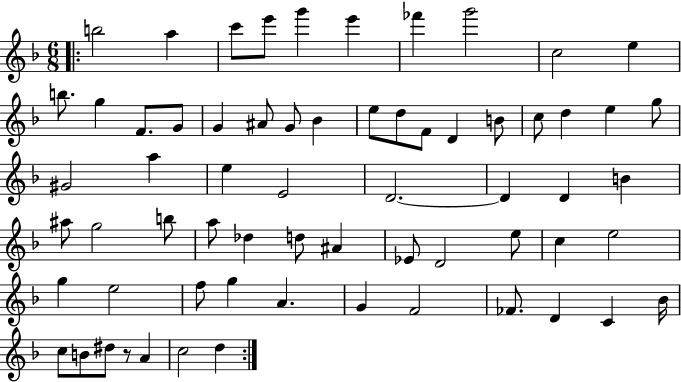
{
  \clef treble
  \numericTimeSignature
  \time 6/8
  \key f \major
  \repeat volta 2 { \bar ".|:" b''2 a''4 | c'''8 e'''8 g'''4 e'''4 | fes'''4 g'''2 | c''2 e''4 | \break b''8. g''4 f'8. g'8 | g'4 ais'8 g'8 bes'4 | e''8 d''8 f'8 d'4 b'8 | c''8 d''4 e''4 g''8 | \break gis'2 a''4 | e''4 e'2 | d'2.~ | d'4 d'4 b'4 | \break ais''8 g''2 b''8 | a''8 des''4 d''8 ais'4 | ees'8 d'2 e''8 | c''4 e''2 | \break g''4 e''2 | f''8 g''4 a'4. | g'4 f'2 | fes'8. d'4 c'4 bes'16 | \break c''8 b'8 dis''8 r8 a'4 | c''2 d''4 | }
}